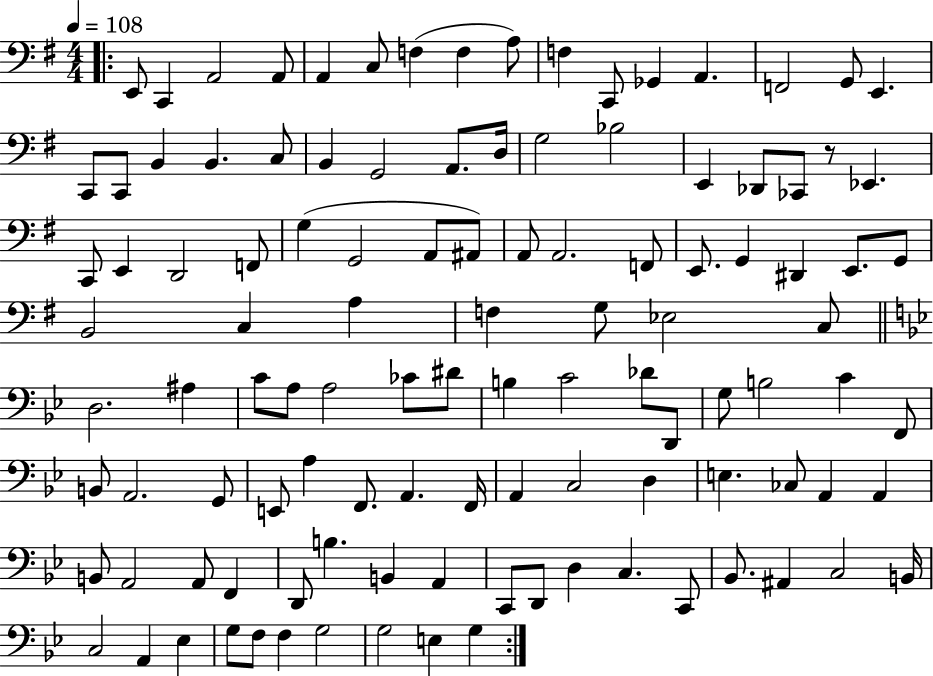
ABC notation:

X:1
T:
M:4/4
L:1/8
Q:1/4=108
K:G clef=bass
|: E,, C,,2 A,,4 A,, | A,,2 C, (=F,2 =F,2 A,) | =F,2 C,, _G,,2 A,,3 | =F,,4 G,, E,,3 |
C,, C,, B,,2 B,,3 C, | B,,2 G,,4 A,,3/2 D,/2 | G,4 _B,4 | E,,2 _D,, _C,, z _E,,3 |
C,, E,,2 D,,4 =F,, | (G,2 G,,4 A,, ^A,,) | A,, A,,6 =F,, | E,,3/2 G,,2 ^D,,2 E,,3/2 G,, |
B,,4 C,2 A,2 | =F,2 G, _E,4 C, ||
K:Bb clef=bass
D,6 ^A,2 | C A, A,4 _C ^D | =B,2 C4 _D =D,, | G, =B,4 C2 F,, |
=B,, A,,6 G,, | =E,, A,2 F,,3/2 A,,3 F,,/2 | A,,2 C,4 D,2 | =E,3 _C, A,,2 A,,2 |
=B,, A,,4 A,, F,,2 | D,, =B,3 =B,,2 A,,2 | C,, D,, D,2 C,3 C,, | B,,3/2 ^A,,2 C,4 =B,,/2 |
C,4 A,,2 E,2 | G, F, F,2 G,4 | G,4 =E,2 G,2 :|